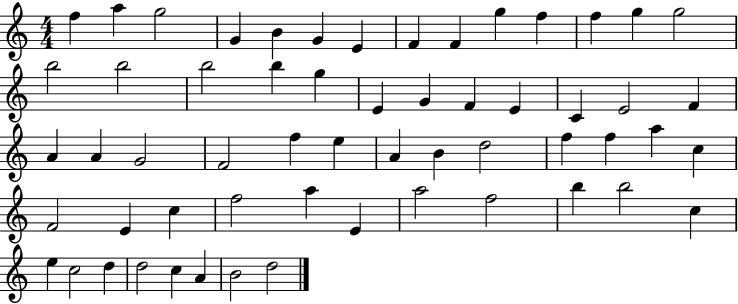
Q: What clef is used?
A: treble